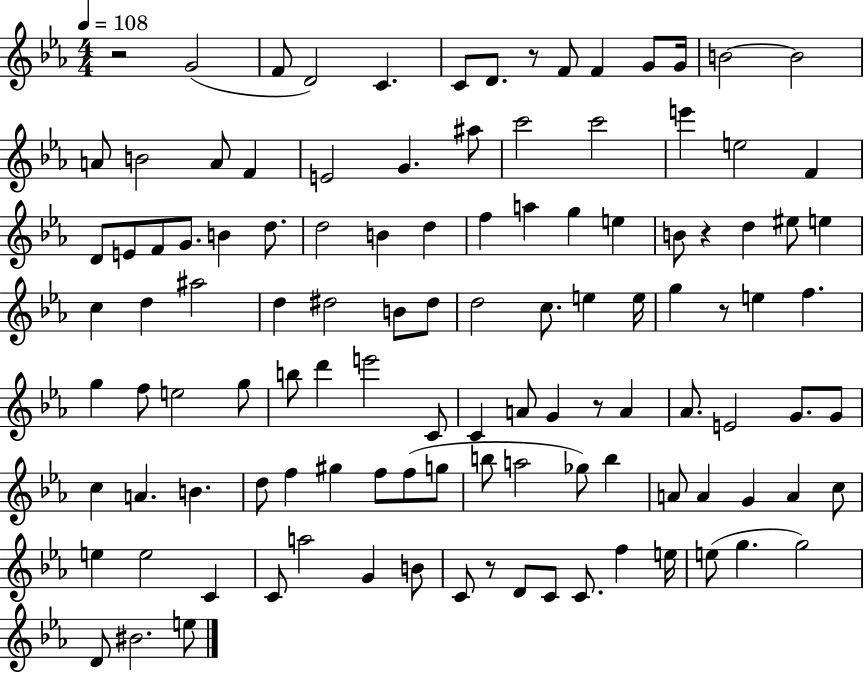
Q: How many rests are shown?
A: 6